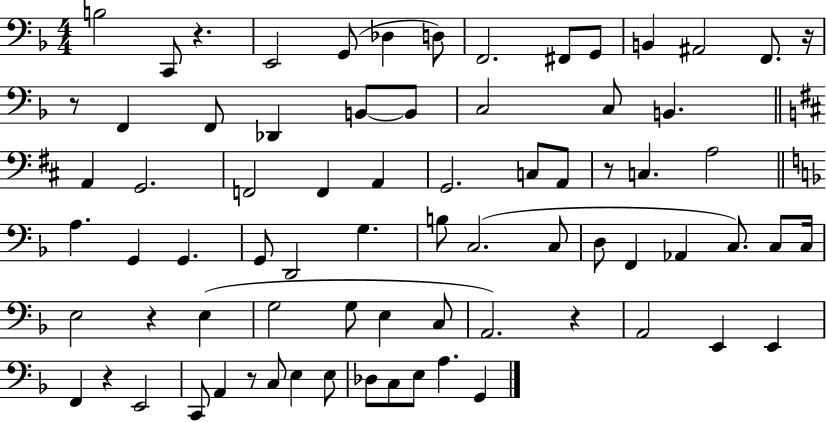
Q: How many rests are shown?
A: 8